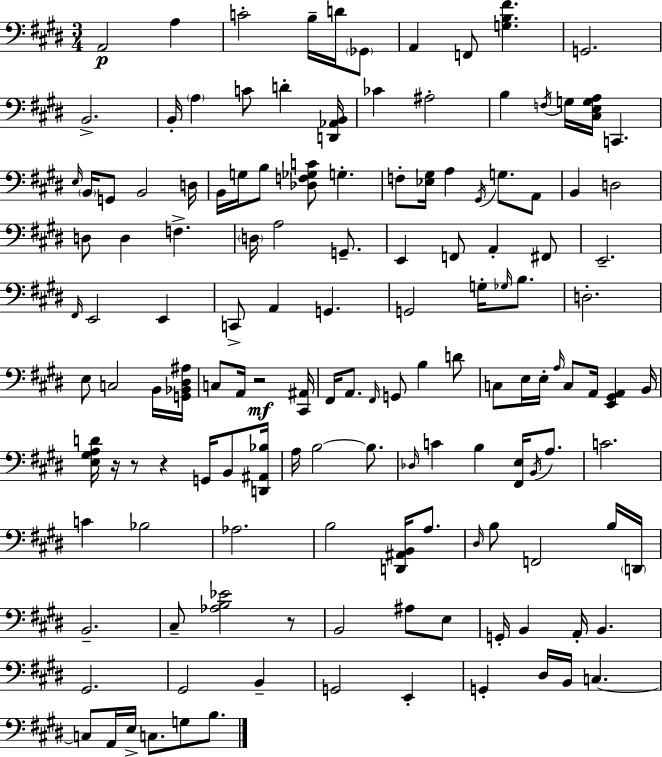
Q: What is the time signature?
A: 3/4